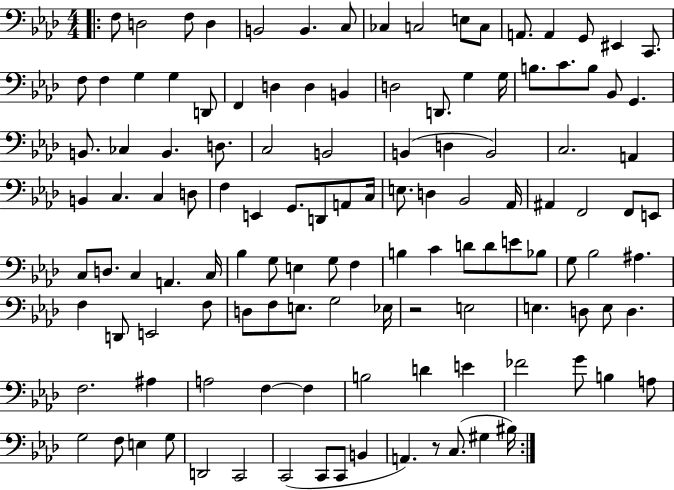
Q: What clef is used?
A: bass